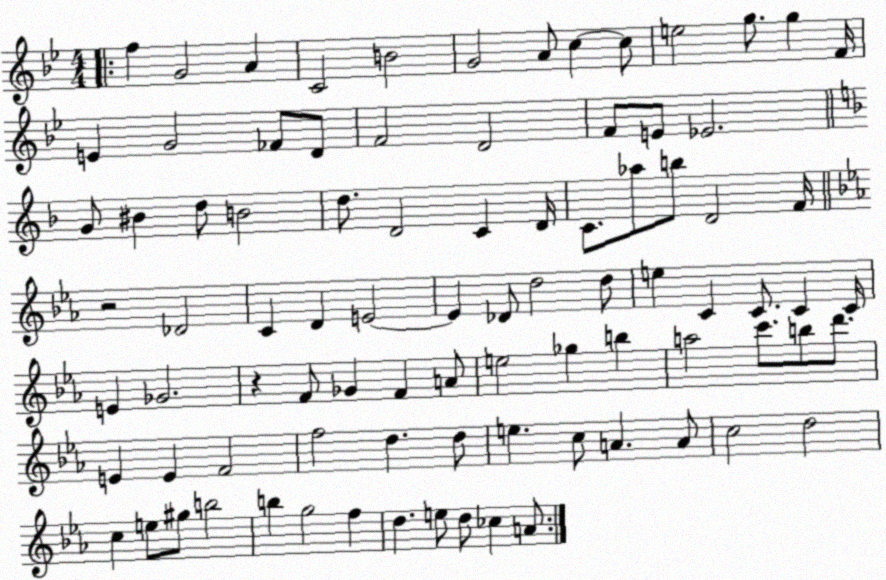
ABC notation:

X:1
T:
M:4/4
L:1/8
K:Bb
|: f2 G4 A2 | C4 =B4 | G4 A c2- c | =e4 g3/2 g2 F/2 |
=E2 G4 _F D | F4 D4 | F =E _E6 ||
K:F
G ^B2 d =B4 | d3/2 D4 C2 D/2 | C3/2 _a =b D4 F/2 ||
K:Cm
z4 _D4 | C2 D2 =E4- | =E2 _D =d4 =d | =e2 C2 C3/2 C2 C/2 |
=E2 _G6 | z2 F _G2 F2 =A | =e4 _g2 =b2 | =a4 c'3/2 =b d'3/2 |
=E2 =E2 F4 | f4 d3 d | =e3 c =A3 =A | c4 d4 |
c2 =e ^g =b4 | =b2 g4 f2 | d3 =e d _c2 =A :|